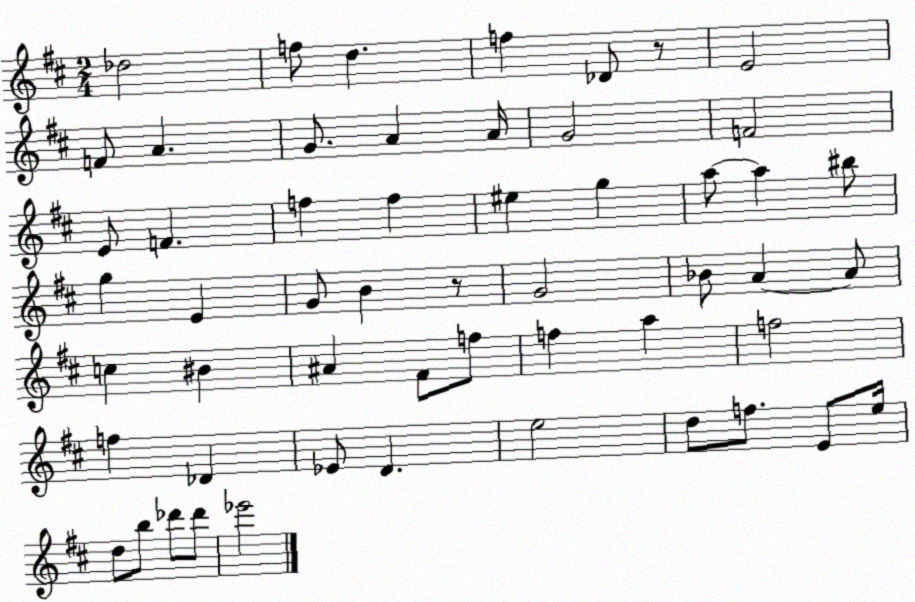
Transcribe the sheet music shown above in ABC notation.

X:1
T:
M:2/4
L:1/8
K:D
_d4 | =f d3 | =f2 _D z | E4 |
=F A3 | G3/2 A2 A/2 | G4 | =F4 |
E =F3 | =f2 =f2 | ^e2 g2 | a- a2 ^b |
g2 E2 | G B2 z | G4 | _B A2- A |
=c2 ^B2 | ^A2 F =f | =f2 a2 | =f4 |
=f2 _D2 | _E D3 | e4 | d =f3/2 E e/2 |
d b _d' _d' | _e'4 |]